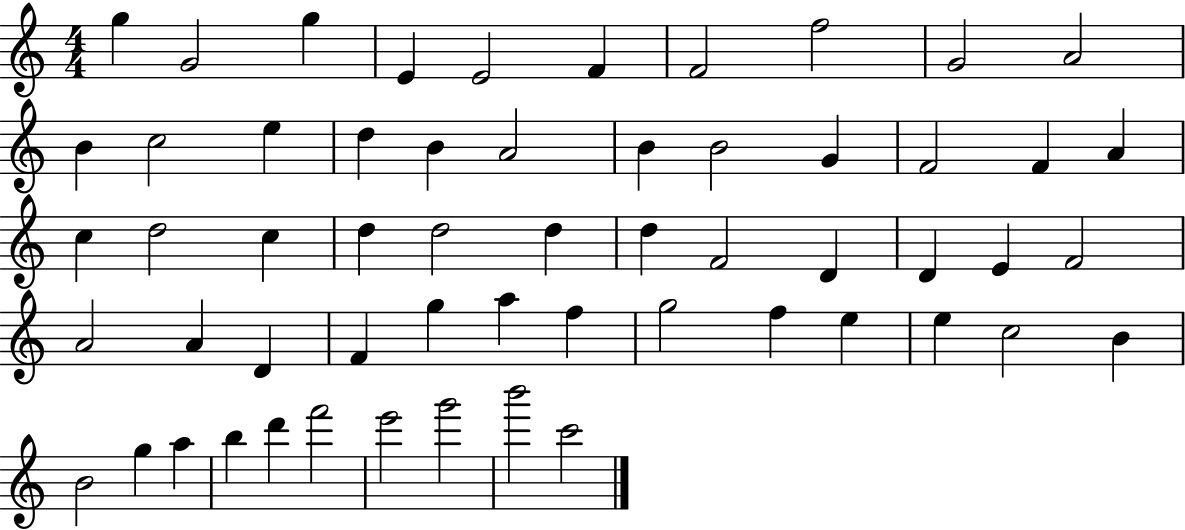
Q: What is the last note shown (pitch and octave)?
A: C6